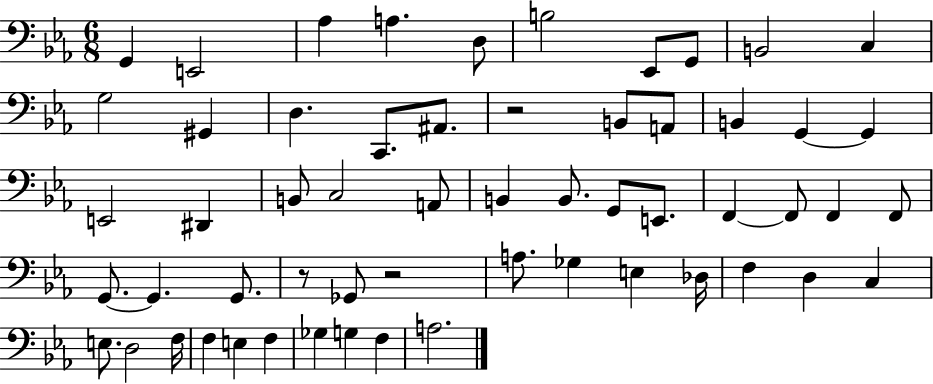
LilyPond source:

{
  \clef bass
  \numericTimeSignature
  \time 6/8
  \key ees \major
  g,4 e,2 | aes4 a4. d8 | b2 ees,8 g,8 | b,2 c4 | \break g2 gis,4 | d4. c,8. ais,8. | r2 b,8 a,8 | b,4 g,4~ g,4 | \break e,2 dis,4 | b,8 c2 a,8 | b,4 b,8. g,8 e,8. | f,4~ f,8 f,4 f,8 | \break g,8.~ g,4. g,8. | r8 ges,8 r2 | a8. ges4 e4 des16 | f4 d4 c4 | \break e8. d2 f16 | f4 e4 f4 | ges4 g4 f4 | a2. | \break \bar "|."
}